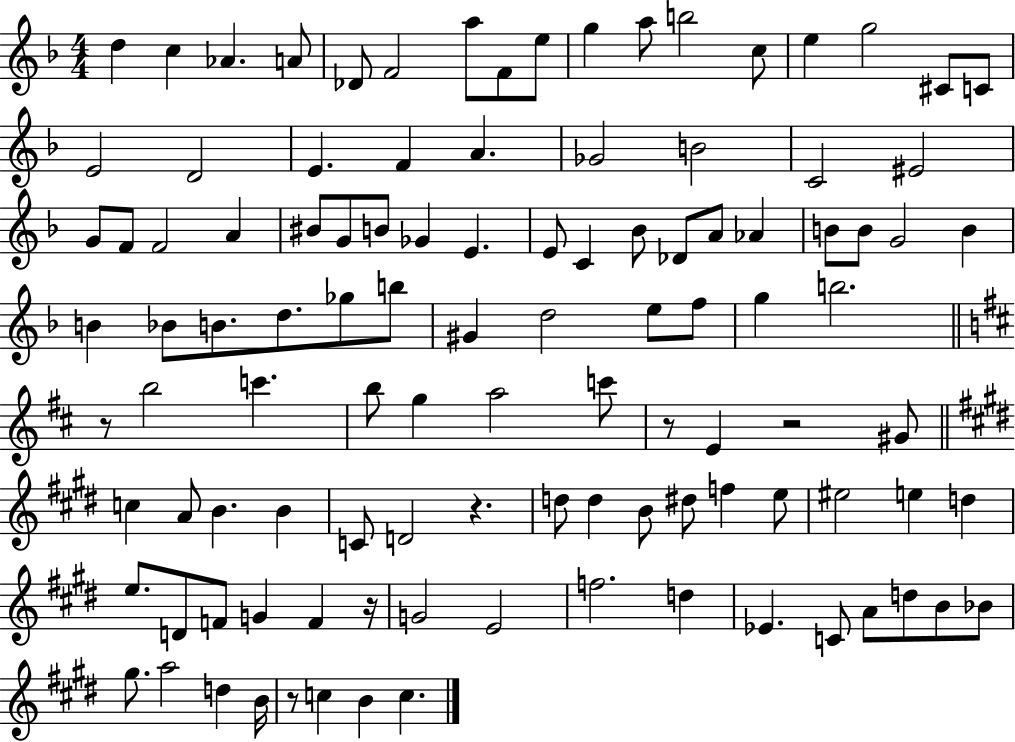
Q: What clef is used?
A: treble